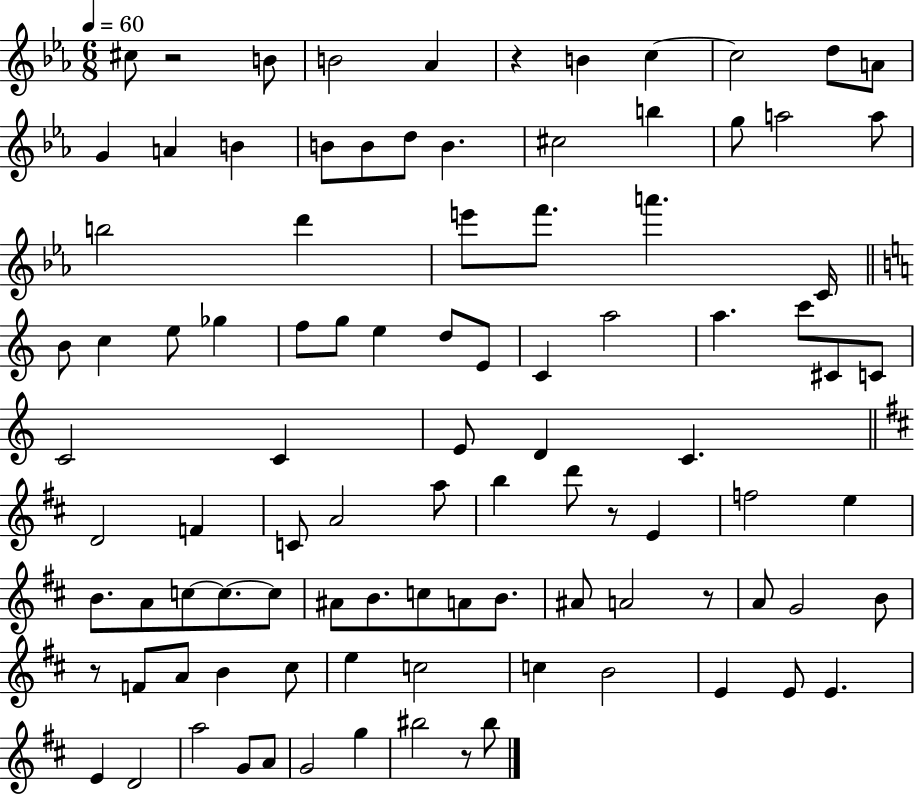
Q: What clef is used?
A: treble